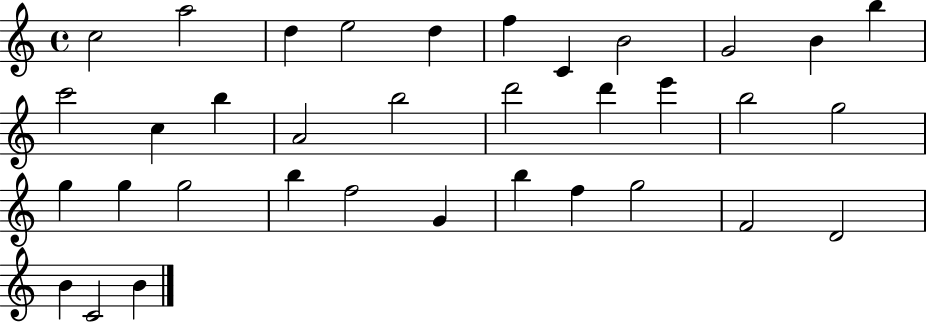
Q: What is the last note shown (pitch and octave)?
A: B4